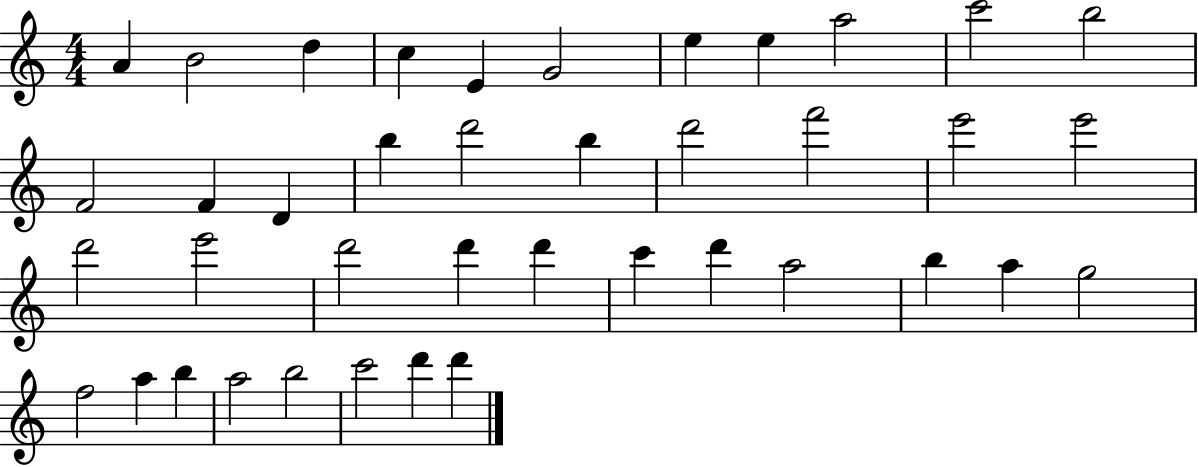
A4/q B4/h D5/q C5/q E4/q G4/h E5/q E5/q A5/h C6/h B5/h F4/h F4/q D4/q B5/q D6/h B5/q D6/h F6/h E6/h E6/h D6/h E6/h D6/h D6/q D6/q C6/q D6/q A5/h B5/q A5/q G5/h F5/h A5/q B5/q A5/h B5/h C6/h D6/q D6/q